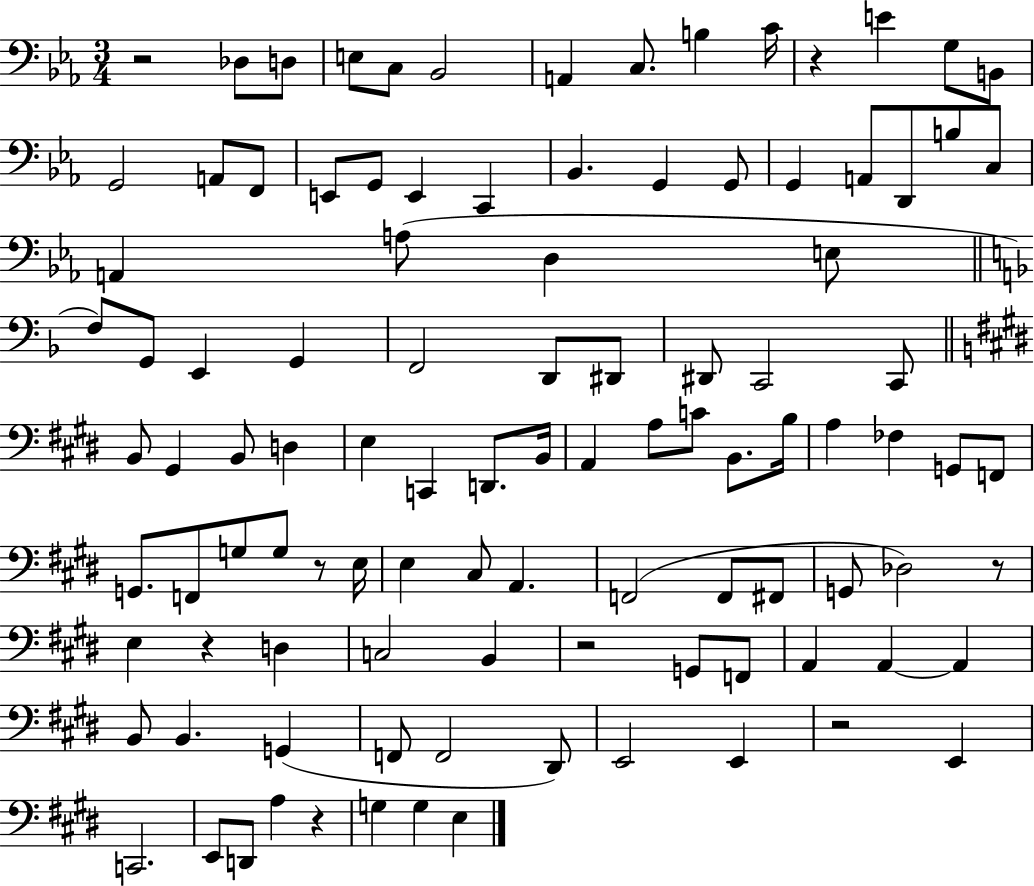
R/h Db3/e D3/e E3/e C3/e Bb2/h A2/q C3/e. B3/q C4/s R/q E4/q G3/e B2/e G2/h A2/e F2/e E2/e G2/e E2/q C2/q Bb2/q. G2/q G2/e G2/q A2/e D2/e B3/e C3/e A2/q A3/e D3/q E3/e F3/e G2/e E2/q G2/q F2/h D2/e D#2/e D#2/e C2/h C2/e B2/e G#2/q B2/e D3/q E3/q C2/q D2/e. B2/s A2/q A3/e C4/e B2/e. B3/s A3/q Fb3/q G2/e F2/e G2/e. F2/e G3/e G3/e R/e E3/s E3/q C#3/e A2/q. F2/h F2/e F#2/e G2/e Db3/h R/e E3/q R/q D3/q C3/h B2/q R/h G2/e F2/e A2/q A2/q A2/q B2/e B2/q. G2/q F2/e F2/h D#2/e E2/h E2/q R/h E2/q C2/h. E2/e D2/e A3/q R/q G3/q G3/q E3/q